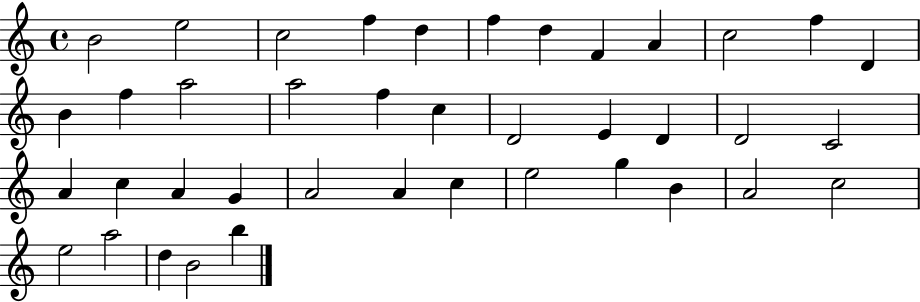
B4/h E5/h C5/h F5/q D5/q F5/q D5/q F4/q A4/q C5/h F5/q D4/q B4/q F5/q A5/h A5/h F5/q C5/q D4/h E4/q D4/q D4/h C4/h A4/q C5/q A4/q G4/q A4/h A4/q C5/q E5/h G5/q B4/q A4/h C5/h E5/h A5/h D5/q B4/h B5/q